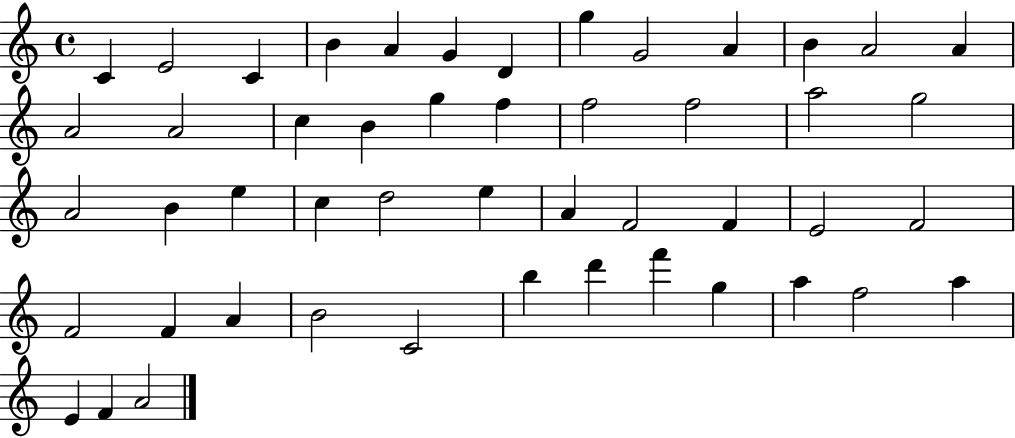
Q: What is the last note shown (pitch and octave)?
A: A4